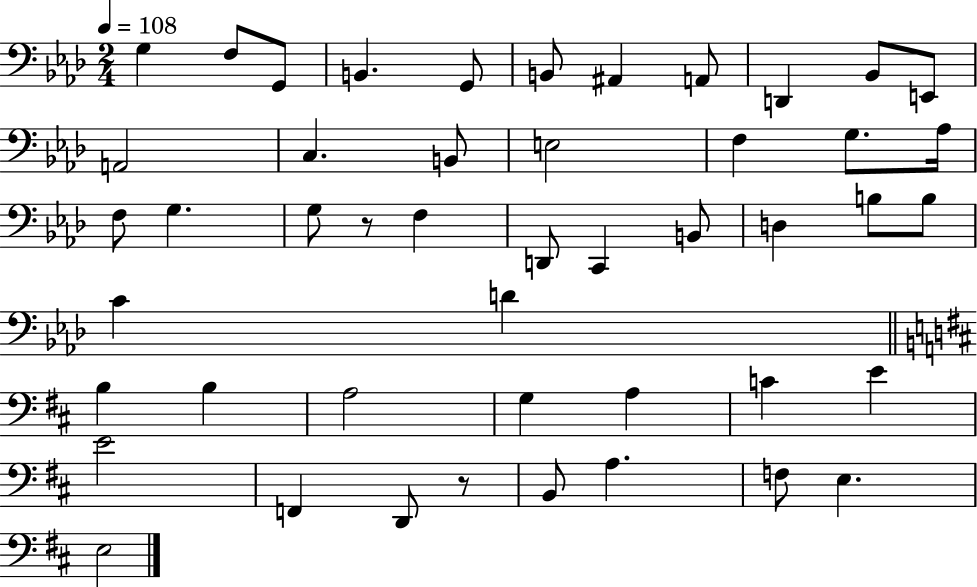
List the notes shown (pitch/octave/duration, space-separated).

G3/q F3/e G2/e B2/q. G2/e B2/e A#2/q A2/e D2/q Bb2/e E2/e A2/h C3/q. B2/e E3/h F3/q G3/e. Ab3/s F3/e G3/q. G3/e R/e F3/q D2/e C2/q B2/e D3/q B3/e B3/e C4/q D4/q B3/q B3/q A3/h G3/q A3/q C4/q E4/q E4/h F2/q D2/e R/e B2/e A3/q. F3/e E3/q. E3/h